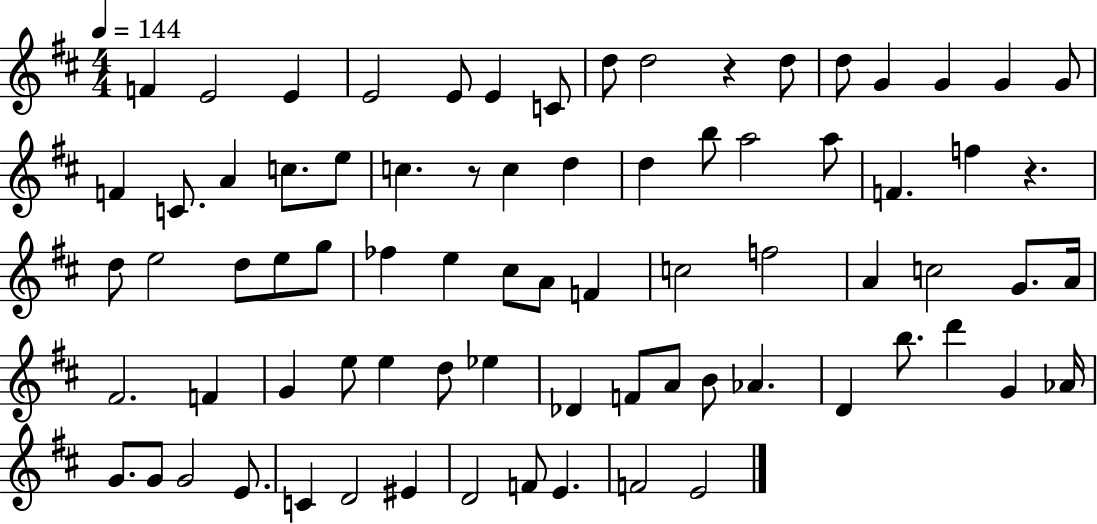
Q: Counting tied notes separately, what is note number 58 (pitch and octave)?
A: D4